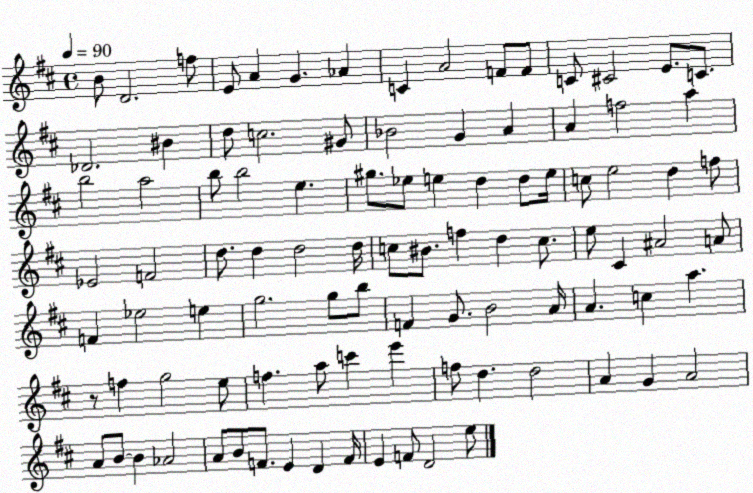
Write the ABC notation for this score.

X:1
T:
M:C
L:1/8
Q:1/4=90
K:D
B D6 =f | E A2 G3 _A2 | =C2 A4 =F =F | =C ^C4 E3/2 =C3/2 |
_D6 ^B2 | d =c6 ^G | _B4 G2 A2 | A2 =f4 a2 |
b4 a4 | b b4 e3 | ^g3/2 _e =e2 d2 d =e/2 | =c e4 d2 =f |
_E4 =F4 | d3/2 d2 d4 d/2 | =c ^B3/2 =f2 d2 =c3/2 | e C2 ^A4 =A |
=F2 _e4 =e2 | g6 g b | =F2 G3/2 B4 A/2 | A3 =c2 a3 |
z =f2 g4 e | =f3 a =c'2 e'2 | =f d3 d4 | A2 G2 A4 |
A B- B2 _A4 | A B =F3/2 E2 D2 =F/2 | E2 =F D4 e |]